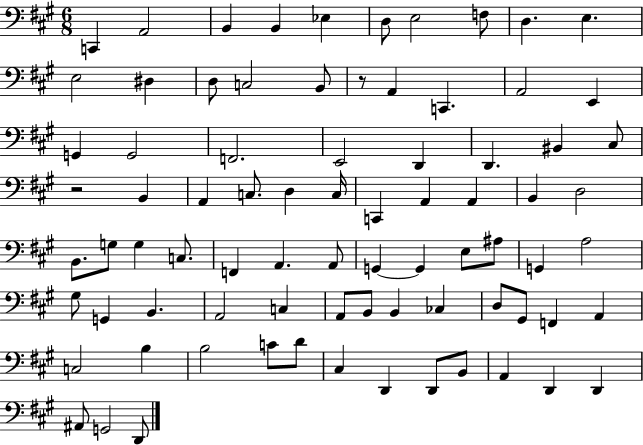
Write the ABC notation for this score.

X:1
T:
M:6/8
L:1/8
K:A clef=bass
=C,,2 A,,4 | B,,2 B,,2 _E,2 | D, E,4 =F, | D,3 E,3 |
E,4 ^D,2 | D, =C,4 B,, | z A,,2 =C,,3 | A,,4 E,,2 |
=G,,2 =G,,4 | =F,,6 | E,,4 D,,2 | D,,3 ^B,,2 C, |
z4 B,,2 | A,,2 =C,3/2 D,2 =C,/2 | =C,,2 A,,2 A,,2 | B,,2 D,4 |
B,,3/2 =G, =G,2 =C,3/2 | =F,,2 A,,3 A,, | =G,,2- =G,,2 E, ^A, | =G,,2 A,4 |
G, =G,,2 B,,3 | A,,4 =C,2 | A,, B,, B,,2 _C,2 | D, G,, =F,,2 A,,2 |
=C,4 B,2 | B,4 =C D | C,2 D,,2 D,, B,, | A,,2 D,,2 D,,2 |
^A,, =G,,4 D,, |]